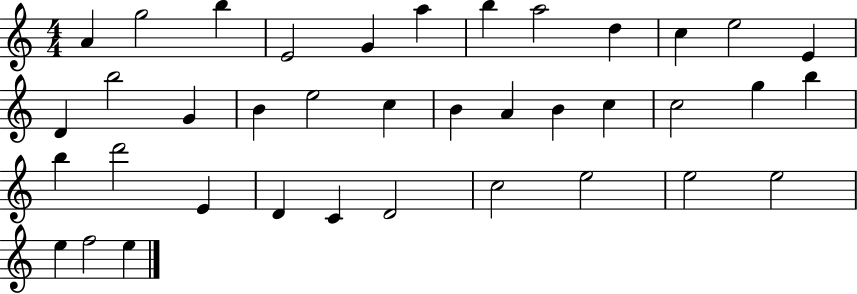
{
  \clef treble
  \numericTimeSignature
  \time 4/4
  \key c \major
  a'4 g''2 b''4 | e'2 g'4 a''4 | b''4 a''2 d''4 | c''4 e''2 e'4 | \break d'4 b''2 g'4 | b'4 e''2 c''4 | b'4 a'4 b'4 c''4 | c''2 g''4 b''4 | \break b''4 d'''2 e'4 | d'4 c'4 d'2 | c''2 e''2 | e''2 e''2 | \break e''4 f''2 e''4 | \bar "|."
}